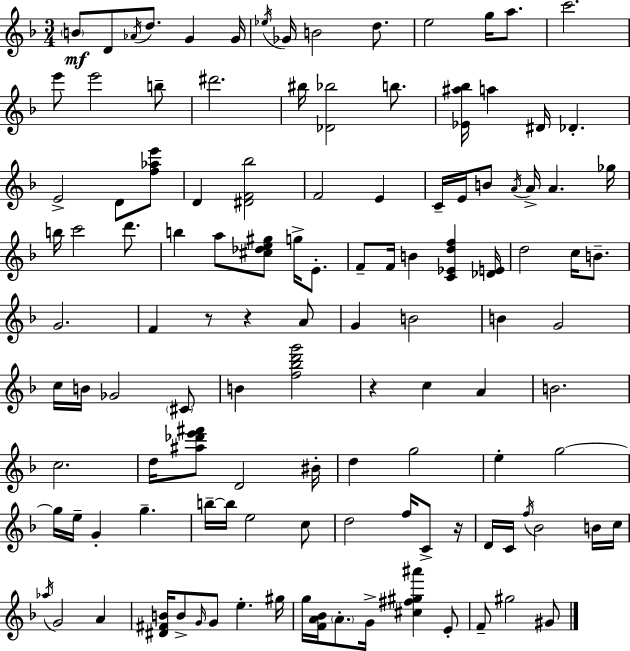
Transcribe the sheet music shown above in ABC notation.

X:1
T:
M:3/4
L:1/8
K:F
!mf!=B D {/_A/2} d3/2 G2 G/2 | {/_e/2} _G/2 =B4 d3/2 | e4 g/2 a3/2 | c'6 |
e' e'4 !tenuto!=b | ^d'6 | ^b/2 [_D_b]4 =b3/2 | [_E^ab]/2 =a2 ^D/2 ._D3 |
!accent!E4 D [f_ae'] | D2 [^DFb]4 | F4 E2 | !tenuto!C/2 E/2 =B {/A/2} !accent!A/2 A3 _g/2 |
=b/2 c'4 d'3/2 | =b2 a [^c_de^g] !accent!=g/2 .E3/2 | !tenuto!F F/2 =B2 [C_Edf]2 [_D=E]/2 | d4 c/2 !tenuto!=B3/2 |
G6 | F2 z z2 A | G2 =B4 | =B2 G4 |
c/2 =B/2 _G4 ^C | =B2 [f_bd'g']4 | z2 c2 A2 | =B6 |
c6 | d/2 [^a_d'e'^f'] =D4 .^B/2 | d2 g4 | .e2 g4- |
g/2 !tenuto!e/2 .G2 !tenuto!g3 | !tenuto!=b/2- =b/2 e4 c | d4 f/2 !accent!C z/2 | D/2 C/2 {/f/2} B4 =B/2 c/2 |
{/_a/2} G4 =A2 | [^D^F=B]/2 !accent!=B {G/2} G .e3 ^g/2 | g/2 [FAB]/2 .A3/2 !accent!G/2 [^c^f^g^a']2 .E | !tenuto!F ^g4 ^G |]